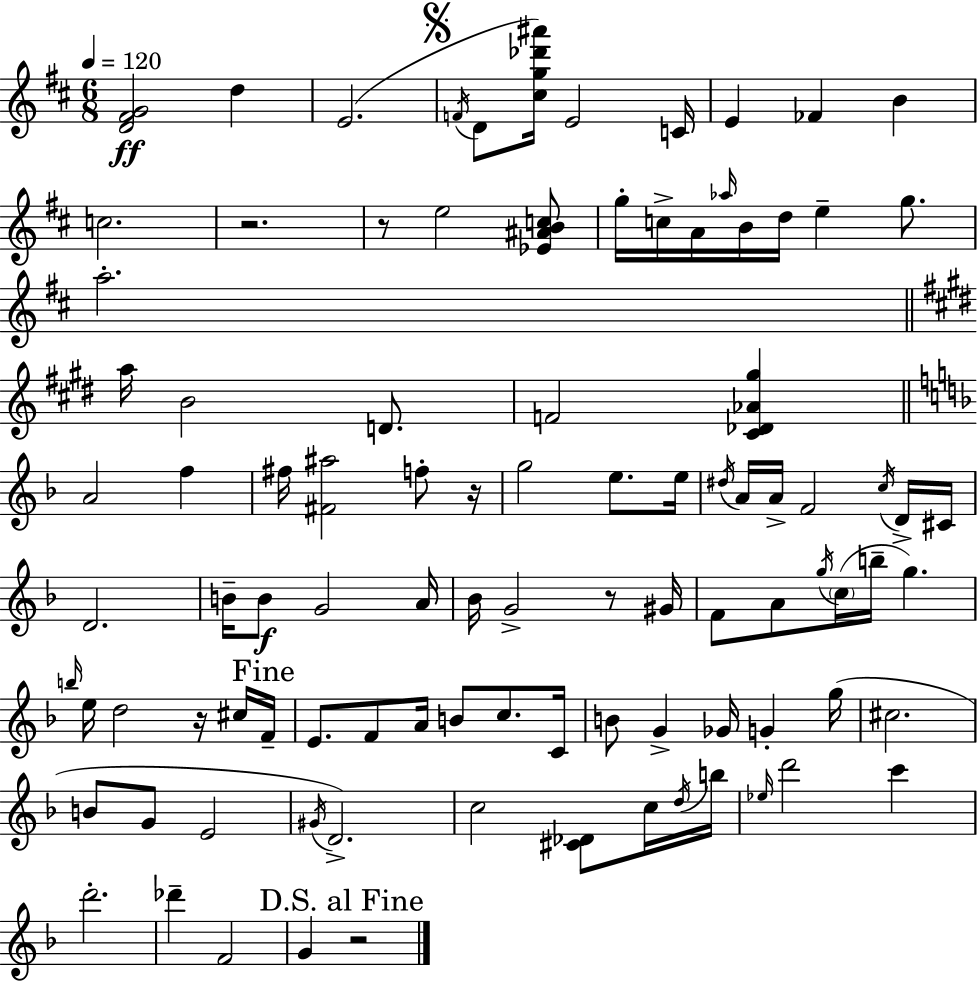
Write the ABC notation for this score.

X:1
T:
M:6/8
L:1/8
Q:1/4=120
K:D
!ff![DFG]4 d2 | (E6 !segno!| {/=F/2} D [cg_d'^a']/2) E4 =C/2 | E2 _F2 B2 |
=c6 | z6 | z e4 [_E^AB=c] | .g/2 !accent!=c/2 A/2 {_a/2} B/2 d/2 !tenuto!e2 g3/2 |
.a6 ||
K:E
a/2 B4 =D3/2 | =F4 [C_D_Ag]2 ||
K:F
A4 f2 | ^f/2 [^F^a]4 .=f z/2 | g4 e3/2 e/2 | {/^d/2} A/2 !accent!A/2 F4 {/c/2} !accent!=D/2 ^C/2 |
D6 | !tenuto!=B/2 !f!=B G4 A/2 | B/2 !accent!G4 z ^G/2 | F A {/g/2} (c/2 !tenuto!=b/2 g3) |
{=b/2} e/2 d4 z/2 ^c/2 !tenuto!F/2 "^Fine"| E3/2 F A/2 =B c3/2 C/2 | =B !accent!G2 _G/2 .=G2 (=g/2 | ^c6 |
=B G E4 | {/^G/2} !accent!D6) | c4 [^C_D] =c/2 {/=d/2} =b/2 | {_e/2} d'4 c'2 |
.d'6 | !tenuto!_d'2 F4 | G2 z4 "^D.S. al Fine"|]